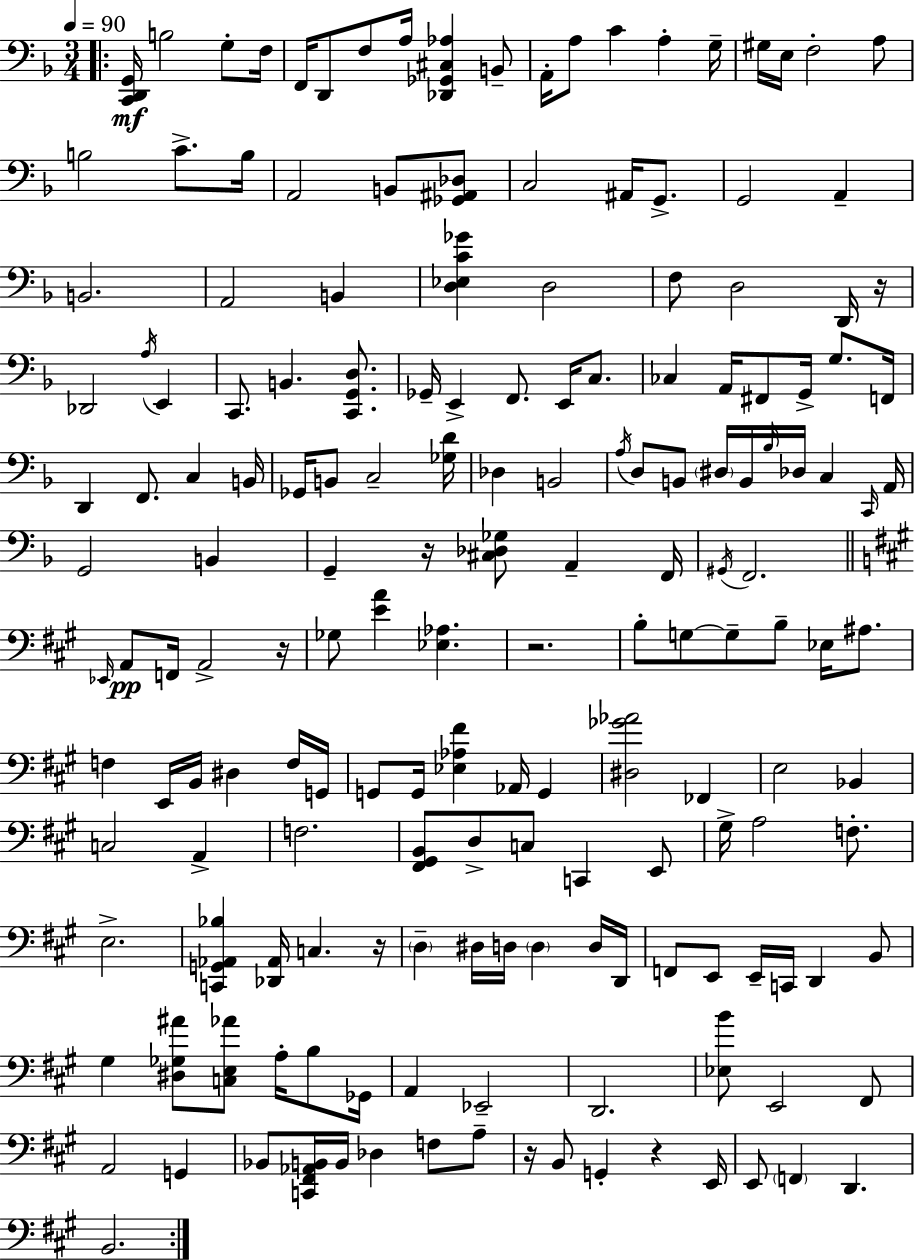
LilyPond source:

{
  \clef bass
  \numericTimeSignature
  \time 3/4
  \key d \minor
  \tempo 4 = 90
  \repeat volta 2 { \bar ".|:" <c, d, g,>16\mf b2 g8-. f16 | f,16 d,8 f8 a16 <des, ges, cis aes>4 b,8-- | a,16-. a8 c'4 a4-. g16-- | gis16 e16 f2-. a8 | \break b2 c'8.-> b16 | a,2 b,8 <ges, ais, des>8 | c2 ais,16 g,8.-> | g,2 a,4-- | \break b,2. | a,2 b,4 | <d ees c' ges'>4 d2 | f8 d2 d,16 r16 | \break des,2 \acciaccatura { a16 } e,4 | c,8. b,4. <c, g, d>8. | ges,16-- e,4-> f,8. e,16 c8. | ces4 a,16 fis,8 g,16-> g8. f,16 | \break d,4 f,8. c4 b,16 | ges,16 b,8 c2-- <ges d'>16 | des4 b,2 | \acciaccatura { a16 } d8 b,8 \parenthesize dis16 b,16 \grace { bes16 } des16 c4 \grace { c,16 } a,16 | \break g,2 b,4 | g,4-- r16 <cis des ges>8 a,4-- f,16 | \acciaccatura { gis,16 } f,2. | \bar "||" \break \key a \major \grace { ees,16 } a,8\pp f,16 a,2-> r16 | ges8 <e' a'>4 <ees aes>4. | r2. | b8-. g8~ g8-- b8-- ees16 ais8. | \break f4 e,16 b,16 dis4 f16 g,16 | g,8 g,16 <ees aes fis'>4 aes,16 g,4 | <dis ges' aes'>2 fes,4 | e2 bes,4 | \break c2 a,4-> | f2. | <fis, gis, b,>8 d8-> c8 c,4 e,8 | gis16-> a2 f8.-. | \break e2.-> | <c, g, aes, bes>4 <des, aes,>16 c4. r16 | \parenthesize d4-- dis16 d16 \parenthesize d4 d16 d,16 | f,8 e,8 e,16-- c,16 d,4 b,8 | \break gis4 <dis ges ais'>8 <c e aes'>8 a16-. b8 ges,16 | a,4 ees,2-- | d,2. | <ees b'>8 e,2 fis,8 | \break a,2 g,4 | bes,8 <c, fis, aes, b,>16 b,16 des4 f8 a8-- | r16 b,8 g,4-. r4 e,16 | e,8 \parenthesize f,4 d,4. | \break b,2. | }
}